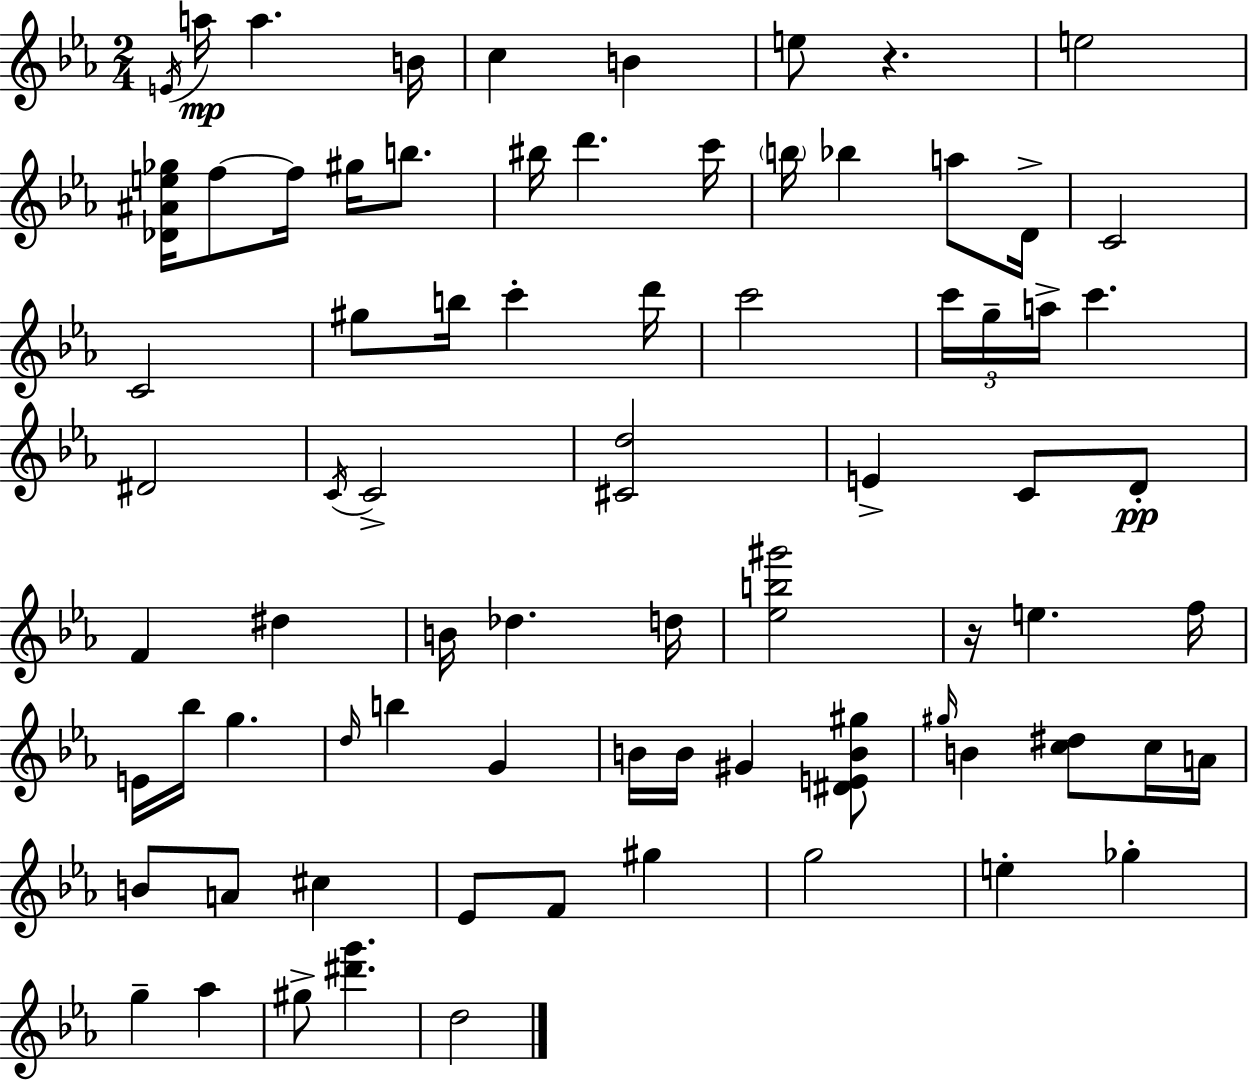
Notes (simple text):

{E4/s} A5/s A5/q. B4/s C5/q B4/q E5/e R/q. E5/h [Db4,A#4,E5,Gb5]/s F5/e F5/s G#5/s B5/e. B#5/s D6/q. C6/s B5/s Bb5/q A5/e D4/s C4/h C4/h G#5/e B5/s C6/q D6/s C6/h 3(C6/s G5/s A5/s) C6/q. D#4/h {C4/s} C4/h [C#4,D5]/h E4/q C4/e D4/e F4/q D#5/q B4/s Db5/q. D5/s [Eb5,B5,G#6]/h R/s E5/q. F5/s E4/s Bb5/s G5/q. {D5/s} B5/q G4/q B4/s B4/s G#4/q [D#4,E4,B4,G#5]/e {G#5/s} B4/q [C5,D#5]/e C5/s A4/s B4/e A4/e C#5/q Eb4/e F4/e G#5/q G5/h E5/q Gb5/q G5/q Ab5/q G#5/e [D#6,G6]/q. D5/h